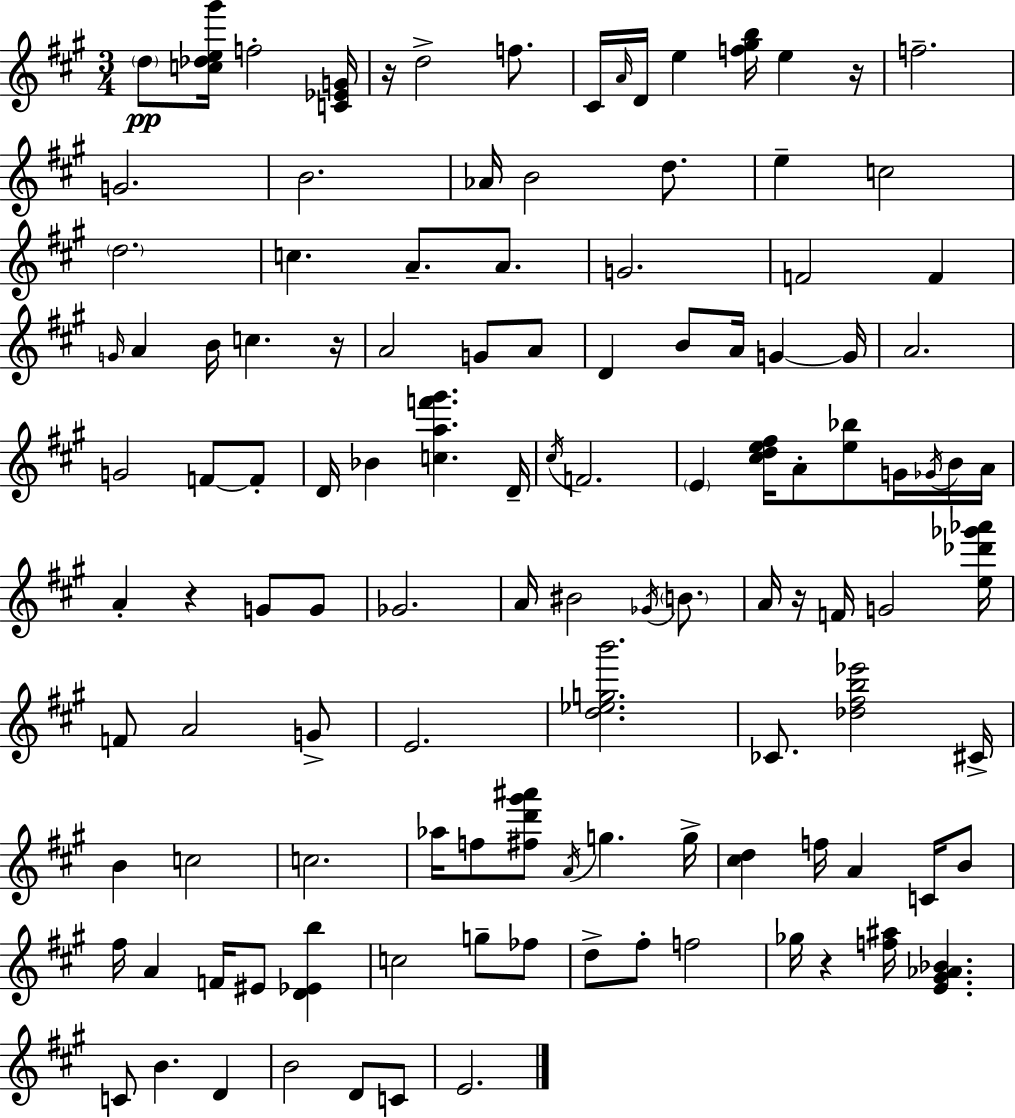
{
  \clef treble
  \numericTimeSignature
  \time 3/4
  \key a \major
  \parenthesize d''8\pp <c'' des'' e'' gis'''>16 f''2-. <c' ees' g'>16 | r16 d''2-> f''8. | cis'16 \grace { a'16 } d'16 e''4 <f'' gis'' b''>16 e''4 r16 | f''2.-- | \break g'2. | b'2. | aes'16 b'2 d''8. | e''4-- c''2 | \break \parenthesize d''2. | c''4. a'8.-- a'8. | g'2. | f'2 f'4 | \break \grace { g'16 } a'4 b'16 c''4. r16 | a'2 g'8 a'8 | d'4 b'8 a'16 g'4~ g'16 | a'2. | \break g'2 f'8~ f'8-. | d'16 bes'4 <c'' a'' f''' gis'''>4. d'16-- | \acciaccatura { cis''16 } f'2. | \parenthesize e'4 <cis'' d'' e'' fis''>16 a'8-. <e'' bes''>8 g'16 \acciaccatura { ges'16 } b'16 a'16 | \break a'4-. r4 g'8 g'8 | ges'2. | a'16 bis'2 \acciaccatura { ges'16 } \parenthesize b'8. | a'16 r16 f'16 g'2 <e'' des''' ges''' aes'''>16 | \break f'8 a'2 g'8-> | e'2. | <d'' ees'' g'' b'''>2. | ces'8. <des'' fis'' b'' ees'''>2 cis'16-> | \break b'4 c''2 | c''2. | aes''16 f''8 <fis'' d''' gis''' ais'''>8 \acciaccatura { a'16 } g''4. g''16-> | <cis'' d''>4 f''16 a'4 c'16 b'8 | \break fis''16 a'4 f'16 eis'8 <d' ees' b''>4 | c''2 g''8-- fes''8 | d''8-> fis''8-. f''2 | ges''16 r4 <f'' ais''>16 <e' gis' aes' bes'>4. | \break c'8 b'4. d'4 | b'2 d'8 c'8 | e'2. | \bar "|."
}